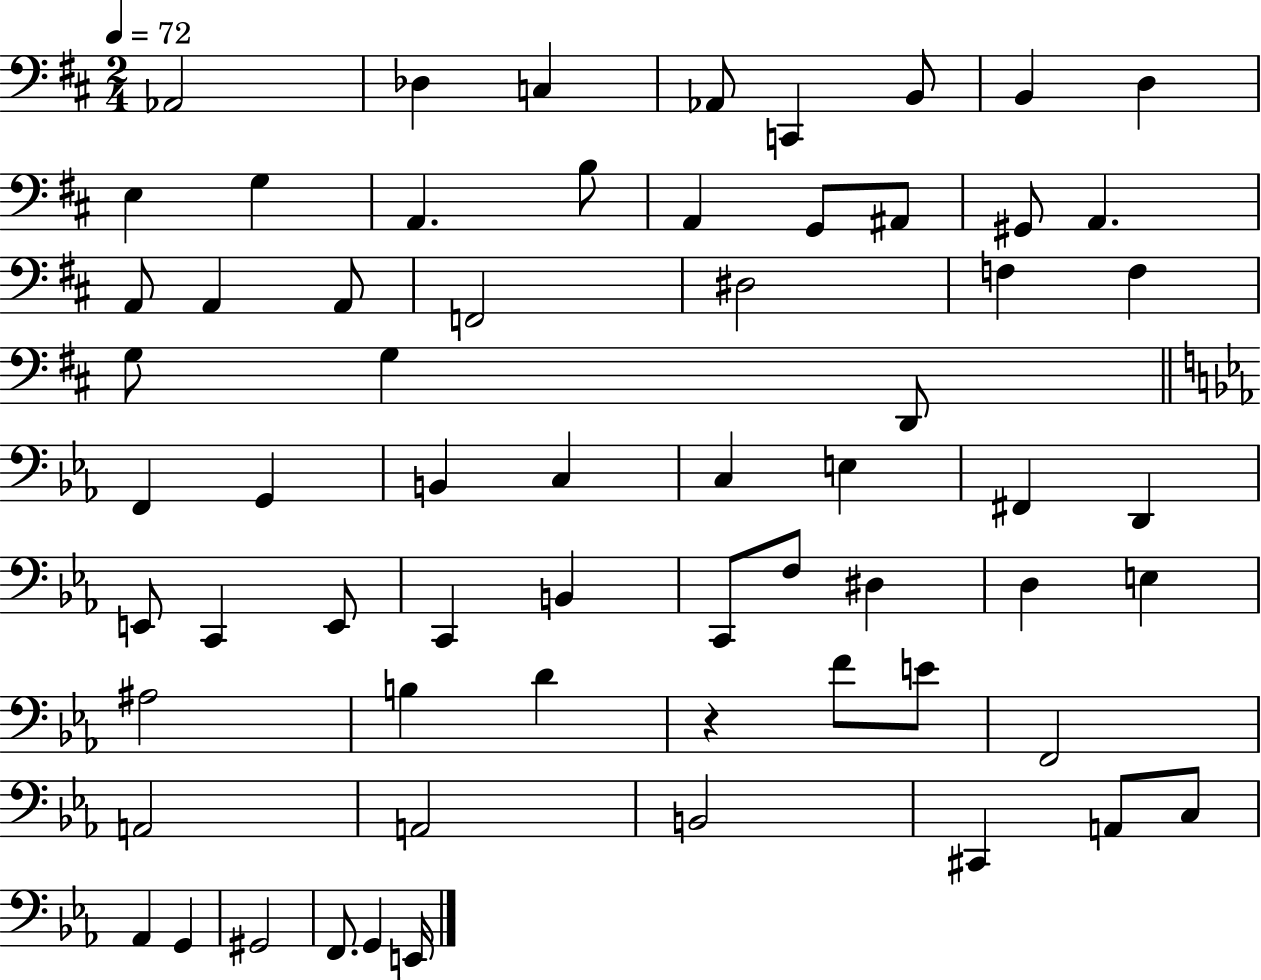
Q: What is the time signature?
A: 2/4